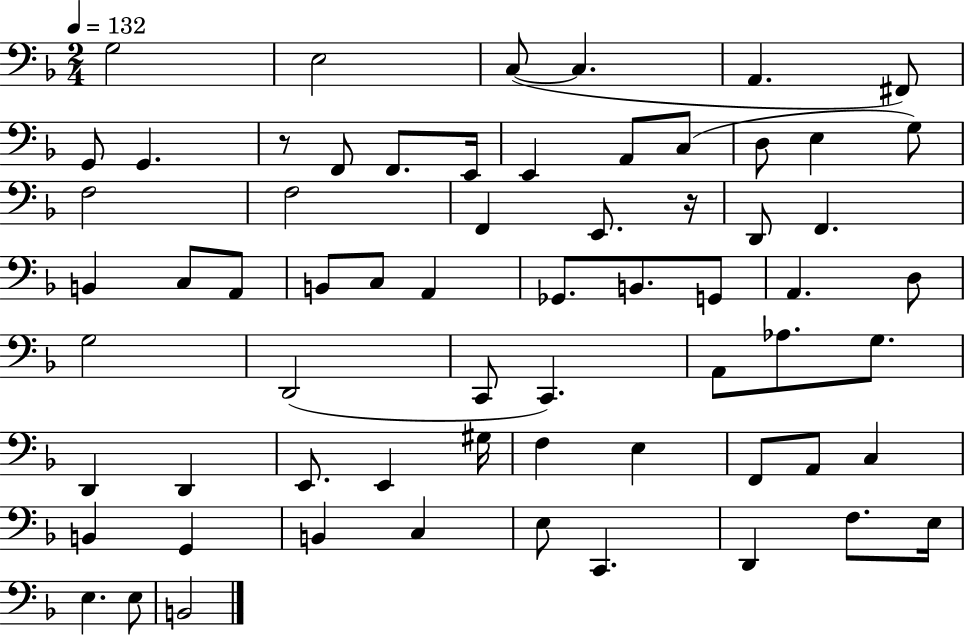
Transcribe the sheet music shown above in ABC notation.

X:1
T:
M:2/4
L:1/8
Q:1/4=132
K:F clef=bass
G,4 | E,4 | (C,- C,3 | A,,3 ^F,,) |
G,, G,,3 | z F,, F,,3/2 E,,/2 | E,,2 A,, (C, | D, E,2 G,) |
F,4 | F,4 | F,,2 E,,3/2 z/2 | D,, F,,3 |
=B,,2 C, A,, | =B,, C, A,,2 | _G,,3/2 =B,,3/2 =G,, | A,,3 D, |
G,4 | (D,,4 | C,, C,,3) | A,, _A,3/2 G,3/2 |
D,,2 D,,2 | E,,3/2 E,,2 ^G,/2 | F,2 E,2 | F,, A,, C,2 |
=B,,2 G,,2 | =B,,2 C,2 | E, C,,3 | D,,2 F,3/2 E,/2 |
E,3 E, | =B,,4 |]